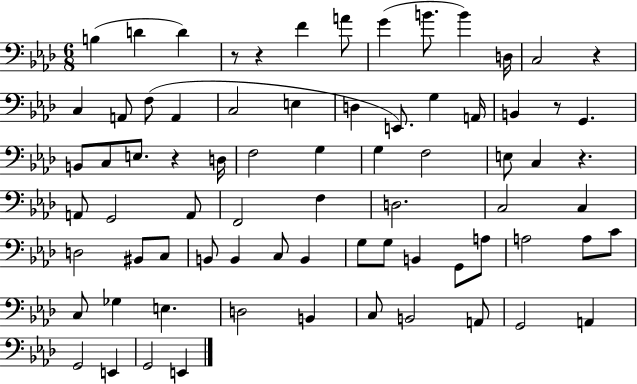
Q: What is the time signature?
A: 6/8